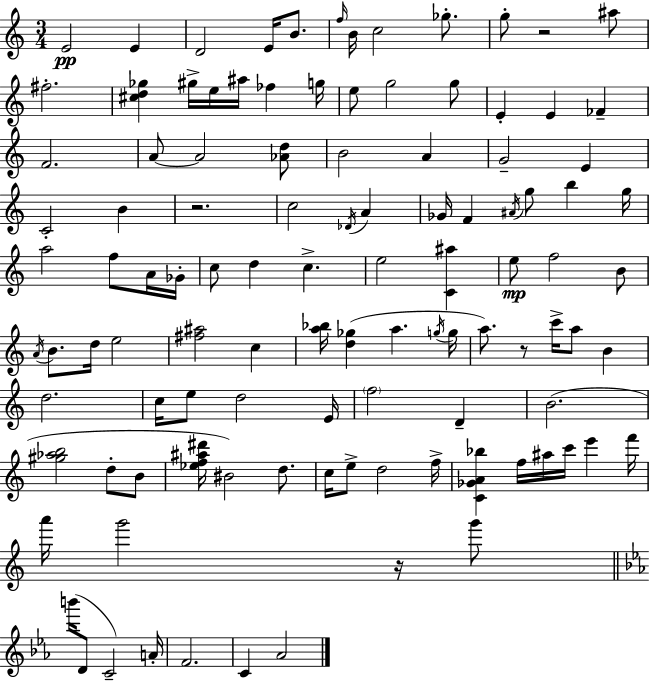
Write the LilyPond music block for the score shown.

{
  \clef treble
  \numericTimeSignature
  \time 3/4
  \key a \minor
  e'2\pp e'4 | d'2 e'16 b'8. | \grace { f''16 } b'16 c''2 ges''8.-. | g''8-. r2 ais''8 | \break fis''2.-. | <cis'' d'' ges''>4 gis''16-> e''16 ais''16 fes''4 g''16 | e''8 g''2 g''8 | e'4-. e'4 fes'4-- | \break f'2. | a'8~ a'2 <aes' d''>8 | b'2 a'4 | g'2-- e'4 | \break c'2-. b'4 | r2. | c''2 \acciaccatura { des'16 } a'4 | ges'16 f'4 \acciaccatura { ais'16 } g''8 b''4 g''16 | \break a''2 f''8 a'16 ges'16-. | c''8 d''4 c''4.-> | e''2 <c' ais''>4 | e''8\mp f''2 b'8 | \break \acciaccatura { a'16 } b'8. d''16 e''2 | <fis'' ais''>2 c''4 | <a'' bes''>16 <d'' ges''>4( a''4. \acciaccatura { g''16 } g''16 | a''8.) r8 c'''16-> a''8 b'4 | \break d''2. | c''16 e''8 d''2 e'16 | \parenthesize f''2 d'4-- | b'2.( | \break <gis'' aes'' b''>2 d''8-. b'8 | <ees'' f'' ais'' dis'''>16 bis'2) d''8. | c''16 e''8-> d''2 f''16-> | <c' ges' a' bes''>4 f''16 ais''16 c'''16 e'''4 f'''16 | \break a'''16 g'''2 r16 g'''8 | \bar "||" \break \key ees \major b'''16( d'8 c'2--) a'16-. | f'2. | c'4 aes'2 | \bar "|."
}